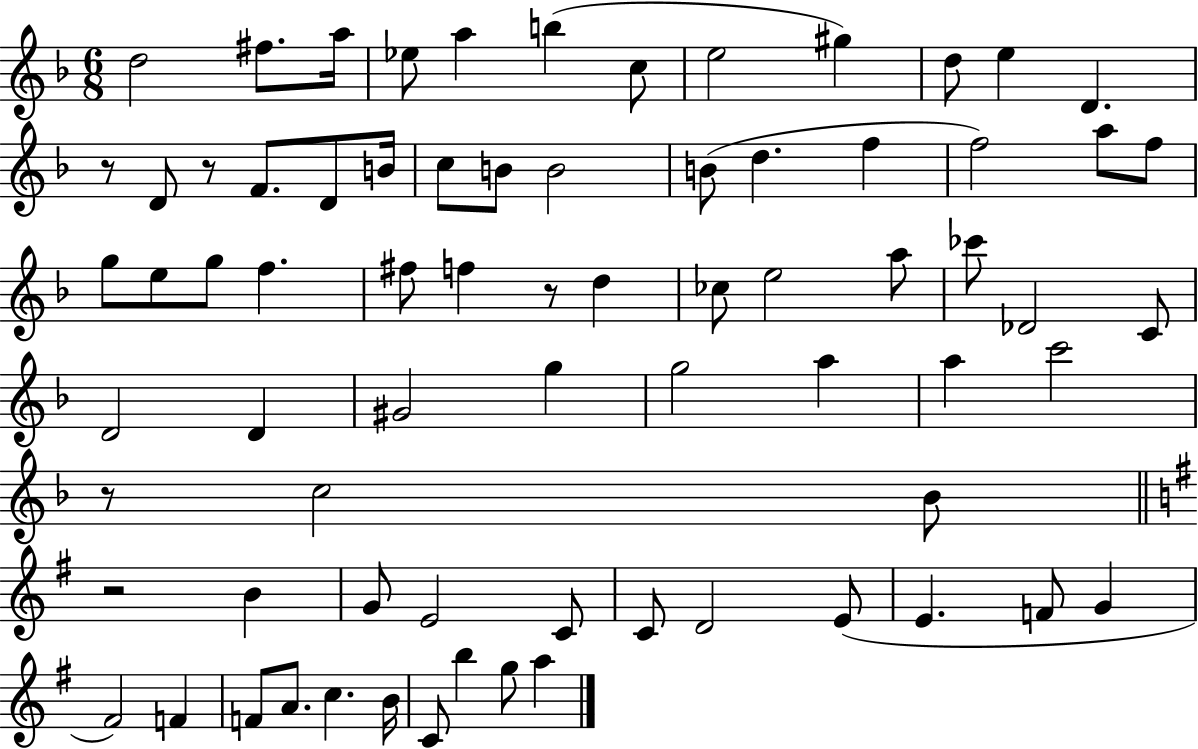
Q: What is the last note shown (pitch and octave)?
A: A5